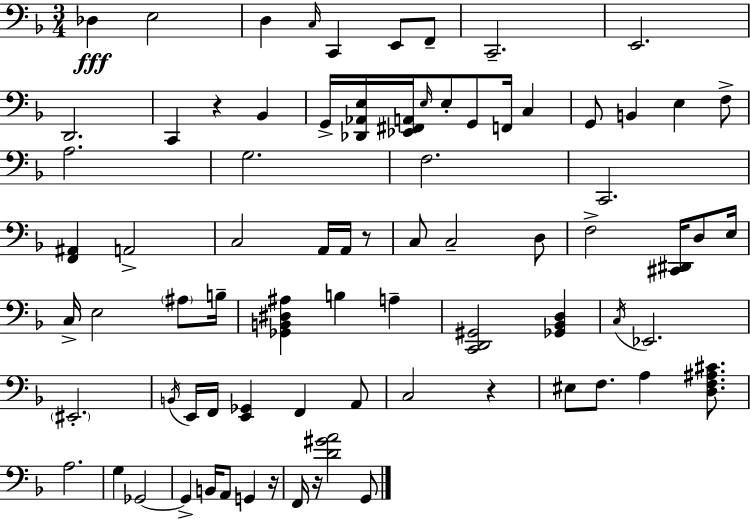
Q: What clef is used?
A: bass